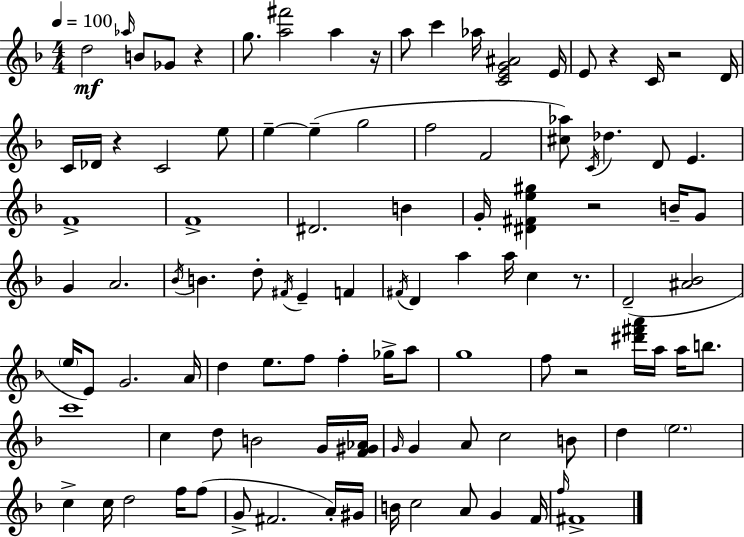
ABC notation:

X:1
T:
M:4/4
L:1/8
Q:1/4=100
K:F
!mf!d4 {_a/2} =B _G z2 | g3/2 [a^f']4 a2 z/2 | a c'2 _a/2 [CEG^A]4 E/2 | E z2 C/2 z4 D/2 |
C/2 _D/2 z2 C4 e | !tenuto!e2- (!tenuto!e2 g4 | f4 F4 | [^c_a]) {/=C/2} _d3 =D E3 |
!accent!F8 | !accent!F8 | ^D6 =B2 | .G/2 [^D^Fe^g]2 z4 !tenuto!=B/2 =G |
G2 A6 | {/B/2} =B3 .d {/^F/2} !tenuto!E2 =F2 | {/^F/2} D2 a2 a/2 c2 z3/2 | (!tenuto!D4 [^AB]4 |
e/2 E) G6 A/2 | d2 e3/2 f .f2 !accent!_g/2 a | g8 | f z4 [^d'^f'a']/2 a/2 a/2 =b3/2 |
c'8 | c2 d =B4 G/2 [F^G_A]/2 | {G/2} G2 A c4 =B | d2 e6 |
!accent!c2 c/2 d4 f/2 (f | !accent!G ^F6 .A/2) ^G/2 | =B/2 c4 A G2 F/2 | {f/2} !accent!^F8 |]